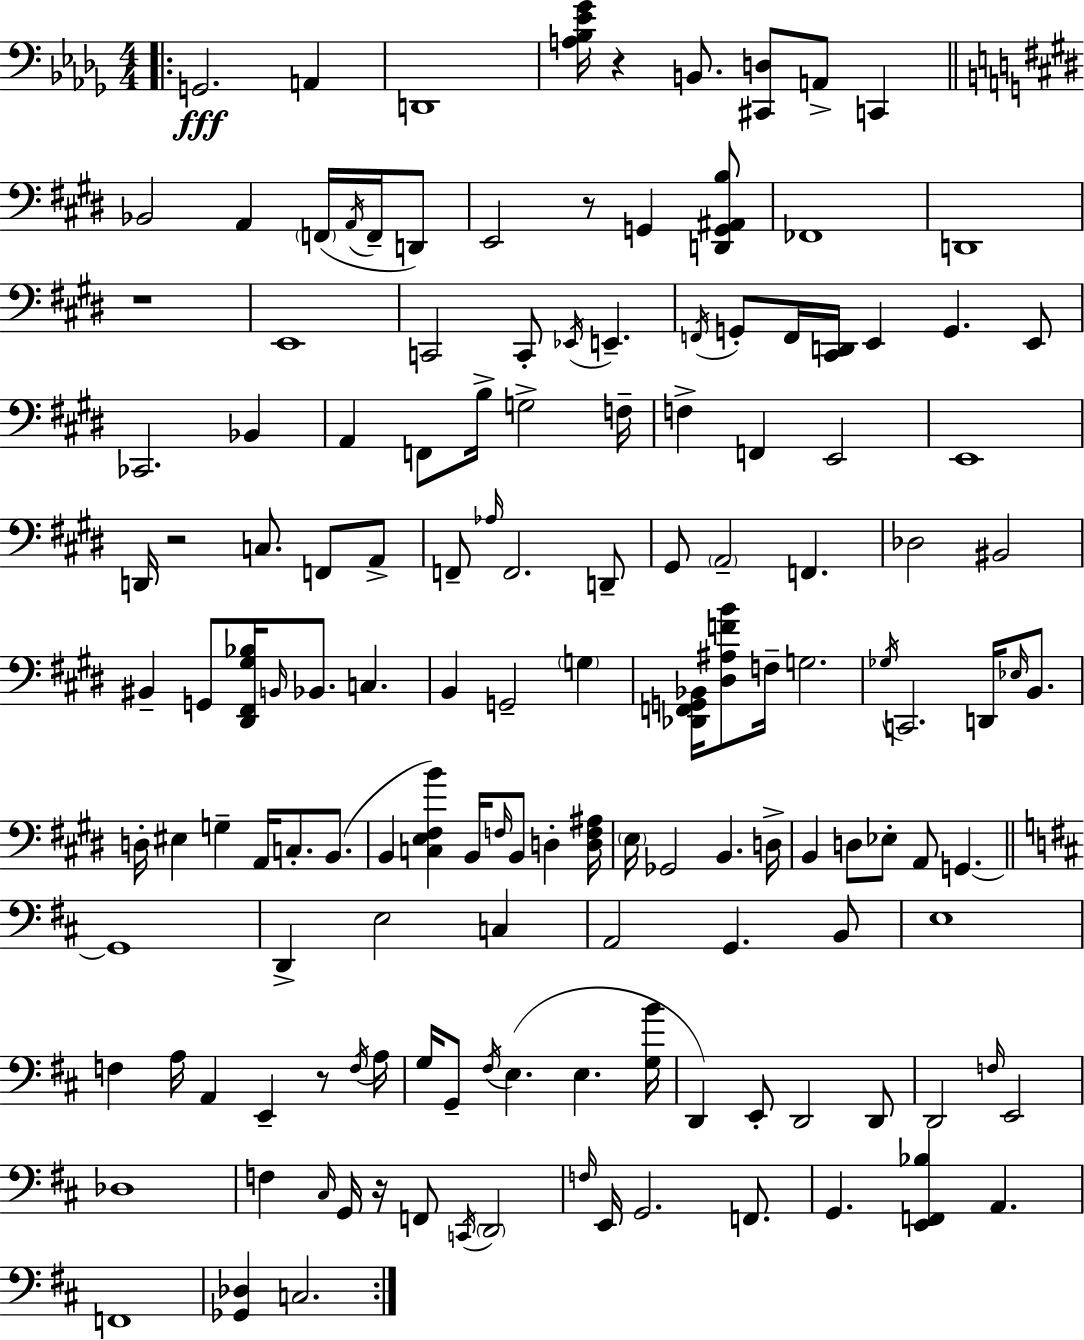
X:1
T:
M:4/4
L:1/8
K:Bbm clef=bass
|: !fff!=G,,6 =A,,2 | =D,,8 | [=A,B,EG]/2 z2 =B,,3/2 [^C,,=D,] !accent!=A,, =C,,2 ||
K:E clef=bass
_B,,4 A,,2 (=F,,/2 {/A,,/2} !tenuto!=F,,/2 =D,,) | E,,4 z =G,,2 [=D,,=G,,^A,,B,] | _F,,8 | =D,,8 |
z8 | E,,8 | =C,,4 .=C,, {/_E,,/2} !tenuto!=E,,3 | {/=F,,/2} .=G,, =F,,/2 [C,,=D,,]/2 E,,2 =G,,3 E,, |
_C,,6 _B,,2 | A,,2 =F,, !accent!B,/2 !accent!=G,4 !tenuto!=F,/2 | !accent!=F,2 =F,,2 E,,4 | E,,8 |
=D,,/2 z4 =C,3/2 =F,, !accent!A,, | !tenuto!=F,, {_A,/2} =F,,6 !tenuto!=D,, | G,, !tenuto!A,,4 =F,,3 | _D,4 ^B,,4 |
!tenuto!^B,,2 =G,, [D,,F,,^G,_B,]/2 {=B,,/2} _B,,3/2 =C,3 | B,,2 !tenuto!=G,,4 =G,2 | [_D,,=F,,=G,,_B,,]/2 [^D,^A,=F=B] !tenuto!=F,/2 =G,6 | {/_G,/2} =C,,6 =D,,/2 {_E,/2} B,,3/2 |
.=D,/2 ^E,2 !tenuto!=G,2 A,,/2 .=C,3/2 (B,,3/2 | B,,2 [=C,E,F,B]2) B,,/2 {=F,/2} B,, .=D,2 [=D,=F,^A,]/2 | E,/2 _G,,4 B,,3 !accent!=D,/2 | B,,2 =D, ._E, A,, =G,,3- ||
K:D clef=bass
G,,8 | !accent!D,,2 E,4 =C,2 | A,,4 G,,3 B,, | E,8 |
=F,2 A,/2 A,,2 !tenuto!E,,2 z {/=F,/2} A,/2 | G,/2 !tenuto!G,, {/F,/2} (E,3 E,3 [G,B]/2 | D,,2) .E,, D,,4 D,, | D,,4 {=F,/2} E,,4 |
_D,8 | =F,2 {C,/2} G,,/2 z/2 =F,, {/=C,,/2} D,,4 | {=F,/2} E,,/2 G,,6 =F,,3/2 | G,,3 [E,,=F,,_B,]2 A,,3 |
=F,,8 | [_G,,_D,]2 =C,6 :|